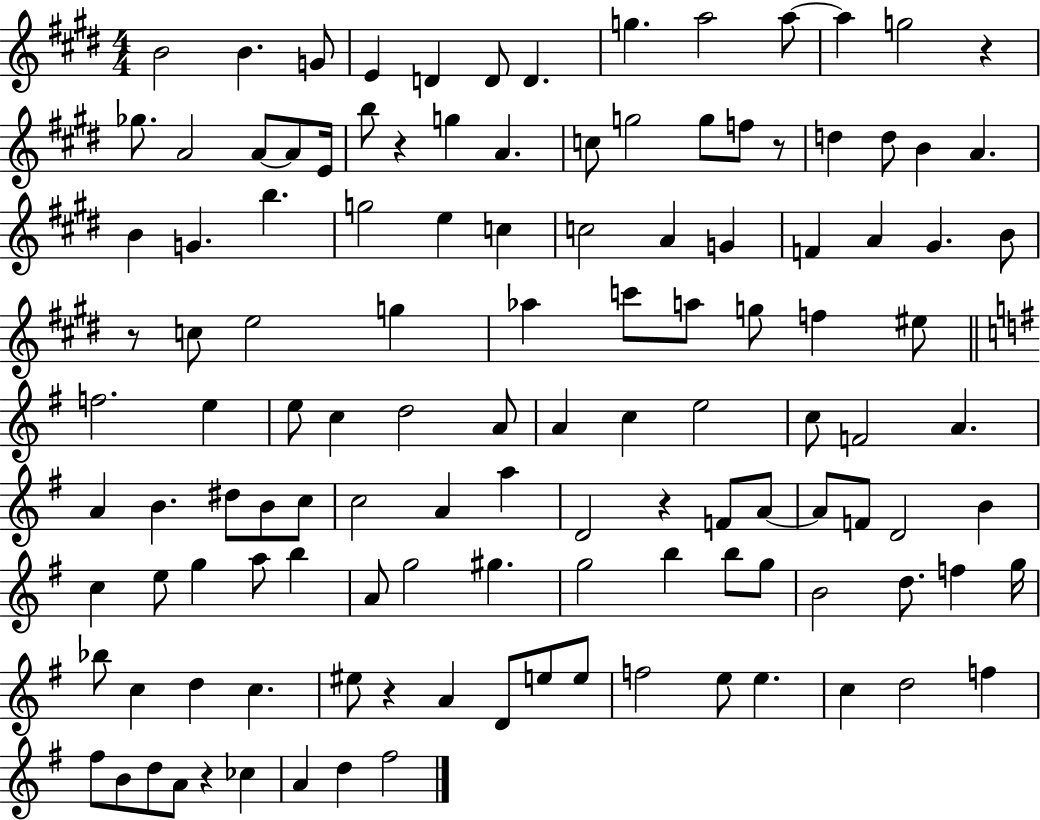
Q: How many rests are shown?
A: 7